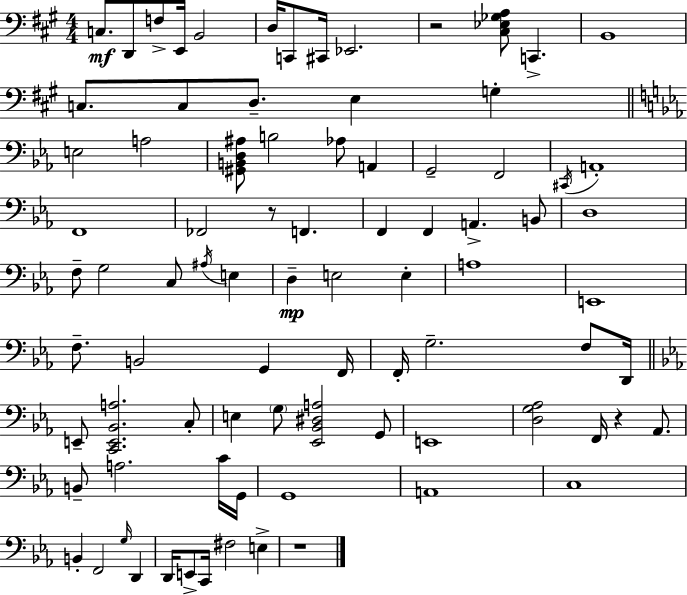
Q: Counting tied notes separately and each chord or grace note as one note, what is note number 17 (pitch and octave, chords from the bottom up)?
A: G3